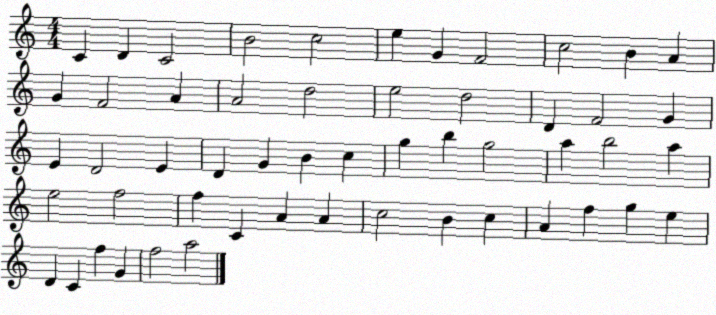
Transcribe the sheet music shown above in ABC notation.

X:1
T:
M:4/4
L:1/8
K:C
C2 D2 C4 | B4 c4 | e2 G2 F4 | c4 B2 A2 |
G2 F4 A2 | A4 d4 | e4 d4 | D2 F4 G2 |
E2 D4 E2 | D2 G2 B2 c2 | g2 b2 g4 | a2 b4 a2 |
e4 f4 | f2 C2 A2 A2 | c4 B2 c2 | A2 f2 g2 e2 |
D2 C2 f2 G2 | f4 a4 |]